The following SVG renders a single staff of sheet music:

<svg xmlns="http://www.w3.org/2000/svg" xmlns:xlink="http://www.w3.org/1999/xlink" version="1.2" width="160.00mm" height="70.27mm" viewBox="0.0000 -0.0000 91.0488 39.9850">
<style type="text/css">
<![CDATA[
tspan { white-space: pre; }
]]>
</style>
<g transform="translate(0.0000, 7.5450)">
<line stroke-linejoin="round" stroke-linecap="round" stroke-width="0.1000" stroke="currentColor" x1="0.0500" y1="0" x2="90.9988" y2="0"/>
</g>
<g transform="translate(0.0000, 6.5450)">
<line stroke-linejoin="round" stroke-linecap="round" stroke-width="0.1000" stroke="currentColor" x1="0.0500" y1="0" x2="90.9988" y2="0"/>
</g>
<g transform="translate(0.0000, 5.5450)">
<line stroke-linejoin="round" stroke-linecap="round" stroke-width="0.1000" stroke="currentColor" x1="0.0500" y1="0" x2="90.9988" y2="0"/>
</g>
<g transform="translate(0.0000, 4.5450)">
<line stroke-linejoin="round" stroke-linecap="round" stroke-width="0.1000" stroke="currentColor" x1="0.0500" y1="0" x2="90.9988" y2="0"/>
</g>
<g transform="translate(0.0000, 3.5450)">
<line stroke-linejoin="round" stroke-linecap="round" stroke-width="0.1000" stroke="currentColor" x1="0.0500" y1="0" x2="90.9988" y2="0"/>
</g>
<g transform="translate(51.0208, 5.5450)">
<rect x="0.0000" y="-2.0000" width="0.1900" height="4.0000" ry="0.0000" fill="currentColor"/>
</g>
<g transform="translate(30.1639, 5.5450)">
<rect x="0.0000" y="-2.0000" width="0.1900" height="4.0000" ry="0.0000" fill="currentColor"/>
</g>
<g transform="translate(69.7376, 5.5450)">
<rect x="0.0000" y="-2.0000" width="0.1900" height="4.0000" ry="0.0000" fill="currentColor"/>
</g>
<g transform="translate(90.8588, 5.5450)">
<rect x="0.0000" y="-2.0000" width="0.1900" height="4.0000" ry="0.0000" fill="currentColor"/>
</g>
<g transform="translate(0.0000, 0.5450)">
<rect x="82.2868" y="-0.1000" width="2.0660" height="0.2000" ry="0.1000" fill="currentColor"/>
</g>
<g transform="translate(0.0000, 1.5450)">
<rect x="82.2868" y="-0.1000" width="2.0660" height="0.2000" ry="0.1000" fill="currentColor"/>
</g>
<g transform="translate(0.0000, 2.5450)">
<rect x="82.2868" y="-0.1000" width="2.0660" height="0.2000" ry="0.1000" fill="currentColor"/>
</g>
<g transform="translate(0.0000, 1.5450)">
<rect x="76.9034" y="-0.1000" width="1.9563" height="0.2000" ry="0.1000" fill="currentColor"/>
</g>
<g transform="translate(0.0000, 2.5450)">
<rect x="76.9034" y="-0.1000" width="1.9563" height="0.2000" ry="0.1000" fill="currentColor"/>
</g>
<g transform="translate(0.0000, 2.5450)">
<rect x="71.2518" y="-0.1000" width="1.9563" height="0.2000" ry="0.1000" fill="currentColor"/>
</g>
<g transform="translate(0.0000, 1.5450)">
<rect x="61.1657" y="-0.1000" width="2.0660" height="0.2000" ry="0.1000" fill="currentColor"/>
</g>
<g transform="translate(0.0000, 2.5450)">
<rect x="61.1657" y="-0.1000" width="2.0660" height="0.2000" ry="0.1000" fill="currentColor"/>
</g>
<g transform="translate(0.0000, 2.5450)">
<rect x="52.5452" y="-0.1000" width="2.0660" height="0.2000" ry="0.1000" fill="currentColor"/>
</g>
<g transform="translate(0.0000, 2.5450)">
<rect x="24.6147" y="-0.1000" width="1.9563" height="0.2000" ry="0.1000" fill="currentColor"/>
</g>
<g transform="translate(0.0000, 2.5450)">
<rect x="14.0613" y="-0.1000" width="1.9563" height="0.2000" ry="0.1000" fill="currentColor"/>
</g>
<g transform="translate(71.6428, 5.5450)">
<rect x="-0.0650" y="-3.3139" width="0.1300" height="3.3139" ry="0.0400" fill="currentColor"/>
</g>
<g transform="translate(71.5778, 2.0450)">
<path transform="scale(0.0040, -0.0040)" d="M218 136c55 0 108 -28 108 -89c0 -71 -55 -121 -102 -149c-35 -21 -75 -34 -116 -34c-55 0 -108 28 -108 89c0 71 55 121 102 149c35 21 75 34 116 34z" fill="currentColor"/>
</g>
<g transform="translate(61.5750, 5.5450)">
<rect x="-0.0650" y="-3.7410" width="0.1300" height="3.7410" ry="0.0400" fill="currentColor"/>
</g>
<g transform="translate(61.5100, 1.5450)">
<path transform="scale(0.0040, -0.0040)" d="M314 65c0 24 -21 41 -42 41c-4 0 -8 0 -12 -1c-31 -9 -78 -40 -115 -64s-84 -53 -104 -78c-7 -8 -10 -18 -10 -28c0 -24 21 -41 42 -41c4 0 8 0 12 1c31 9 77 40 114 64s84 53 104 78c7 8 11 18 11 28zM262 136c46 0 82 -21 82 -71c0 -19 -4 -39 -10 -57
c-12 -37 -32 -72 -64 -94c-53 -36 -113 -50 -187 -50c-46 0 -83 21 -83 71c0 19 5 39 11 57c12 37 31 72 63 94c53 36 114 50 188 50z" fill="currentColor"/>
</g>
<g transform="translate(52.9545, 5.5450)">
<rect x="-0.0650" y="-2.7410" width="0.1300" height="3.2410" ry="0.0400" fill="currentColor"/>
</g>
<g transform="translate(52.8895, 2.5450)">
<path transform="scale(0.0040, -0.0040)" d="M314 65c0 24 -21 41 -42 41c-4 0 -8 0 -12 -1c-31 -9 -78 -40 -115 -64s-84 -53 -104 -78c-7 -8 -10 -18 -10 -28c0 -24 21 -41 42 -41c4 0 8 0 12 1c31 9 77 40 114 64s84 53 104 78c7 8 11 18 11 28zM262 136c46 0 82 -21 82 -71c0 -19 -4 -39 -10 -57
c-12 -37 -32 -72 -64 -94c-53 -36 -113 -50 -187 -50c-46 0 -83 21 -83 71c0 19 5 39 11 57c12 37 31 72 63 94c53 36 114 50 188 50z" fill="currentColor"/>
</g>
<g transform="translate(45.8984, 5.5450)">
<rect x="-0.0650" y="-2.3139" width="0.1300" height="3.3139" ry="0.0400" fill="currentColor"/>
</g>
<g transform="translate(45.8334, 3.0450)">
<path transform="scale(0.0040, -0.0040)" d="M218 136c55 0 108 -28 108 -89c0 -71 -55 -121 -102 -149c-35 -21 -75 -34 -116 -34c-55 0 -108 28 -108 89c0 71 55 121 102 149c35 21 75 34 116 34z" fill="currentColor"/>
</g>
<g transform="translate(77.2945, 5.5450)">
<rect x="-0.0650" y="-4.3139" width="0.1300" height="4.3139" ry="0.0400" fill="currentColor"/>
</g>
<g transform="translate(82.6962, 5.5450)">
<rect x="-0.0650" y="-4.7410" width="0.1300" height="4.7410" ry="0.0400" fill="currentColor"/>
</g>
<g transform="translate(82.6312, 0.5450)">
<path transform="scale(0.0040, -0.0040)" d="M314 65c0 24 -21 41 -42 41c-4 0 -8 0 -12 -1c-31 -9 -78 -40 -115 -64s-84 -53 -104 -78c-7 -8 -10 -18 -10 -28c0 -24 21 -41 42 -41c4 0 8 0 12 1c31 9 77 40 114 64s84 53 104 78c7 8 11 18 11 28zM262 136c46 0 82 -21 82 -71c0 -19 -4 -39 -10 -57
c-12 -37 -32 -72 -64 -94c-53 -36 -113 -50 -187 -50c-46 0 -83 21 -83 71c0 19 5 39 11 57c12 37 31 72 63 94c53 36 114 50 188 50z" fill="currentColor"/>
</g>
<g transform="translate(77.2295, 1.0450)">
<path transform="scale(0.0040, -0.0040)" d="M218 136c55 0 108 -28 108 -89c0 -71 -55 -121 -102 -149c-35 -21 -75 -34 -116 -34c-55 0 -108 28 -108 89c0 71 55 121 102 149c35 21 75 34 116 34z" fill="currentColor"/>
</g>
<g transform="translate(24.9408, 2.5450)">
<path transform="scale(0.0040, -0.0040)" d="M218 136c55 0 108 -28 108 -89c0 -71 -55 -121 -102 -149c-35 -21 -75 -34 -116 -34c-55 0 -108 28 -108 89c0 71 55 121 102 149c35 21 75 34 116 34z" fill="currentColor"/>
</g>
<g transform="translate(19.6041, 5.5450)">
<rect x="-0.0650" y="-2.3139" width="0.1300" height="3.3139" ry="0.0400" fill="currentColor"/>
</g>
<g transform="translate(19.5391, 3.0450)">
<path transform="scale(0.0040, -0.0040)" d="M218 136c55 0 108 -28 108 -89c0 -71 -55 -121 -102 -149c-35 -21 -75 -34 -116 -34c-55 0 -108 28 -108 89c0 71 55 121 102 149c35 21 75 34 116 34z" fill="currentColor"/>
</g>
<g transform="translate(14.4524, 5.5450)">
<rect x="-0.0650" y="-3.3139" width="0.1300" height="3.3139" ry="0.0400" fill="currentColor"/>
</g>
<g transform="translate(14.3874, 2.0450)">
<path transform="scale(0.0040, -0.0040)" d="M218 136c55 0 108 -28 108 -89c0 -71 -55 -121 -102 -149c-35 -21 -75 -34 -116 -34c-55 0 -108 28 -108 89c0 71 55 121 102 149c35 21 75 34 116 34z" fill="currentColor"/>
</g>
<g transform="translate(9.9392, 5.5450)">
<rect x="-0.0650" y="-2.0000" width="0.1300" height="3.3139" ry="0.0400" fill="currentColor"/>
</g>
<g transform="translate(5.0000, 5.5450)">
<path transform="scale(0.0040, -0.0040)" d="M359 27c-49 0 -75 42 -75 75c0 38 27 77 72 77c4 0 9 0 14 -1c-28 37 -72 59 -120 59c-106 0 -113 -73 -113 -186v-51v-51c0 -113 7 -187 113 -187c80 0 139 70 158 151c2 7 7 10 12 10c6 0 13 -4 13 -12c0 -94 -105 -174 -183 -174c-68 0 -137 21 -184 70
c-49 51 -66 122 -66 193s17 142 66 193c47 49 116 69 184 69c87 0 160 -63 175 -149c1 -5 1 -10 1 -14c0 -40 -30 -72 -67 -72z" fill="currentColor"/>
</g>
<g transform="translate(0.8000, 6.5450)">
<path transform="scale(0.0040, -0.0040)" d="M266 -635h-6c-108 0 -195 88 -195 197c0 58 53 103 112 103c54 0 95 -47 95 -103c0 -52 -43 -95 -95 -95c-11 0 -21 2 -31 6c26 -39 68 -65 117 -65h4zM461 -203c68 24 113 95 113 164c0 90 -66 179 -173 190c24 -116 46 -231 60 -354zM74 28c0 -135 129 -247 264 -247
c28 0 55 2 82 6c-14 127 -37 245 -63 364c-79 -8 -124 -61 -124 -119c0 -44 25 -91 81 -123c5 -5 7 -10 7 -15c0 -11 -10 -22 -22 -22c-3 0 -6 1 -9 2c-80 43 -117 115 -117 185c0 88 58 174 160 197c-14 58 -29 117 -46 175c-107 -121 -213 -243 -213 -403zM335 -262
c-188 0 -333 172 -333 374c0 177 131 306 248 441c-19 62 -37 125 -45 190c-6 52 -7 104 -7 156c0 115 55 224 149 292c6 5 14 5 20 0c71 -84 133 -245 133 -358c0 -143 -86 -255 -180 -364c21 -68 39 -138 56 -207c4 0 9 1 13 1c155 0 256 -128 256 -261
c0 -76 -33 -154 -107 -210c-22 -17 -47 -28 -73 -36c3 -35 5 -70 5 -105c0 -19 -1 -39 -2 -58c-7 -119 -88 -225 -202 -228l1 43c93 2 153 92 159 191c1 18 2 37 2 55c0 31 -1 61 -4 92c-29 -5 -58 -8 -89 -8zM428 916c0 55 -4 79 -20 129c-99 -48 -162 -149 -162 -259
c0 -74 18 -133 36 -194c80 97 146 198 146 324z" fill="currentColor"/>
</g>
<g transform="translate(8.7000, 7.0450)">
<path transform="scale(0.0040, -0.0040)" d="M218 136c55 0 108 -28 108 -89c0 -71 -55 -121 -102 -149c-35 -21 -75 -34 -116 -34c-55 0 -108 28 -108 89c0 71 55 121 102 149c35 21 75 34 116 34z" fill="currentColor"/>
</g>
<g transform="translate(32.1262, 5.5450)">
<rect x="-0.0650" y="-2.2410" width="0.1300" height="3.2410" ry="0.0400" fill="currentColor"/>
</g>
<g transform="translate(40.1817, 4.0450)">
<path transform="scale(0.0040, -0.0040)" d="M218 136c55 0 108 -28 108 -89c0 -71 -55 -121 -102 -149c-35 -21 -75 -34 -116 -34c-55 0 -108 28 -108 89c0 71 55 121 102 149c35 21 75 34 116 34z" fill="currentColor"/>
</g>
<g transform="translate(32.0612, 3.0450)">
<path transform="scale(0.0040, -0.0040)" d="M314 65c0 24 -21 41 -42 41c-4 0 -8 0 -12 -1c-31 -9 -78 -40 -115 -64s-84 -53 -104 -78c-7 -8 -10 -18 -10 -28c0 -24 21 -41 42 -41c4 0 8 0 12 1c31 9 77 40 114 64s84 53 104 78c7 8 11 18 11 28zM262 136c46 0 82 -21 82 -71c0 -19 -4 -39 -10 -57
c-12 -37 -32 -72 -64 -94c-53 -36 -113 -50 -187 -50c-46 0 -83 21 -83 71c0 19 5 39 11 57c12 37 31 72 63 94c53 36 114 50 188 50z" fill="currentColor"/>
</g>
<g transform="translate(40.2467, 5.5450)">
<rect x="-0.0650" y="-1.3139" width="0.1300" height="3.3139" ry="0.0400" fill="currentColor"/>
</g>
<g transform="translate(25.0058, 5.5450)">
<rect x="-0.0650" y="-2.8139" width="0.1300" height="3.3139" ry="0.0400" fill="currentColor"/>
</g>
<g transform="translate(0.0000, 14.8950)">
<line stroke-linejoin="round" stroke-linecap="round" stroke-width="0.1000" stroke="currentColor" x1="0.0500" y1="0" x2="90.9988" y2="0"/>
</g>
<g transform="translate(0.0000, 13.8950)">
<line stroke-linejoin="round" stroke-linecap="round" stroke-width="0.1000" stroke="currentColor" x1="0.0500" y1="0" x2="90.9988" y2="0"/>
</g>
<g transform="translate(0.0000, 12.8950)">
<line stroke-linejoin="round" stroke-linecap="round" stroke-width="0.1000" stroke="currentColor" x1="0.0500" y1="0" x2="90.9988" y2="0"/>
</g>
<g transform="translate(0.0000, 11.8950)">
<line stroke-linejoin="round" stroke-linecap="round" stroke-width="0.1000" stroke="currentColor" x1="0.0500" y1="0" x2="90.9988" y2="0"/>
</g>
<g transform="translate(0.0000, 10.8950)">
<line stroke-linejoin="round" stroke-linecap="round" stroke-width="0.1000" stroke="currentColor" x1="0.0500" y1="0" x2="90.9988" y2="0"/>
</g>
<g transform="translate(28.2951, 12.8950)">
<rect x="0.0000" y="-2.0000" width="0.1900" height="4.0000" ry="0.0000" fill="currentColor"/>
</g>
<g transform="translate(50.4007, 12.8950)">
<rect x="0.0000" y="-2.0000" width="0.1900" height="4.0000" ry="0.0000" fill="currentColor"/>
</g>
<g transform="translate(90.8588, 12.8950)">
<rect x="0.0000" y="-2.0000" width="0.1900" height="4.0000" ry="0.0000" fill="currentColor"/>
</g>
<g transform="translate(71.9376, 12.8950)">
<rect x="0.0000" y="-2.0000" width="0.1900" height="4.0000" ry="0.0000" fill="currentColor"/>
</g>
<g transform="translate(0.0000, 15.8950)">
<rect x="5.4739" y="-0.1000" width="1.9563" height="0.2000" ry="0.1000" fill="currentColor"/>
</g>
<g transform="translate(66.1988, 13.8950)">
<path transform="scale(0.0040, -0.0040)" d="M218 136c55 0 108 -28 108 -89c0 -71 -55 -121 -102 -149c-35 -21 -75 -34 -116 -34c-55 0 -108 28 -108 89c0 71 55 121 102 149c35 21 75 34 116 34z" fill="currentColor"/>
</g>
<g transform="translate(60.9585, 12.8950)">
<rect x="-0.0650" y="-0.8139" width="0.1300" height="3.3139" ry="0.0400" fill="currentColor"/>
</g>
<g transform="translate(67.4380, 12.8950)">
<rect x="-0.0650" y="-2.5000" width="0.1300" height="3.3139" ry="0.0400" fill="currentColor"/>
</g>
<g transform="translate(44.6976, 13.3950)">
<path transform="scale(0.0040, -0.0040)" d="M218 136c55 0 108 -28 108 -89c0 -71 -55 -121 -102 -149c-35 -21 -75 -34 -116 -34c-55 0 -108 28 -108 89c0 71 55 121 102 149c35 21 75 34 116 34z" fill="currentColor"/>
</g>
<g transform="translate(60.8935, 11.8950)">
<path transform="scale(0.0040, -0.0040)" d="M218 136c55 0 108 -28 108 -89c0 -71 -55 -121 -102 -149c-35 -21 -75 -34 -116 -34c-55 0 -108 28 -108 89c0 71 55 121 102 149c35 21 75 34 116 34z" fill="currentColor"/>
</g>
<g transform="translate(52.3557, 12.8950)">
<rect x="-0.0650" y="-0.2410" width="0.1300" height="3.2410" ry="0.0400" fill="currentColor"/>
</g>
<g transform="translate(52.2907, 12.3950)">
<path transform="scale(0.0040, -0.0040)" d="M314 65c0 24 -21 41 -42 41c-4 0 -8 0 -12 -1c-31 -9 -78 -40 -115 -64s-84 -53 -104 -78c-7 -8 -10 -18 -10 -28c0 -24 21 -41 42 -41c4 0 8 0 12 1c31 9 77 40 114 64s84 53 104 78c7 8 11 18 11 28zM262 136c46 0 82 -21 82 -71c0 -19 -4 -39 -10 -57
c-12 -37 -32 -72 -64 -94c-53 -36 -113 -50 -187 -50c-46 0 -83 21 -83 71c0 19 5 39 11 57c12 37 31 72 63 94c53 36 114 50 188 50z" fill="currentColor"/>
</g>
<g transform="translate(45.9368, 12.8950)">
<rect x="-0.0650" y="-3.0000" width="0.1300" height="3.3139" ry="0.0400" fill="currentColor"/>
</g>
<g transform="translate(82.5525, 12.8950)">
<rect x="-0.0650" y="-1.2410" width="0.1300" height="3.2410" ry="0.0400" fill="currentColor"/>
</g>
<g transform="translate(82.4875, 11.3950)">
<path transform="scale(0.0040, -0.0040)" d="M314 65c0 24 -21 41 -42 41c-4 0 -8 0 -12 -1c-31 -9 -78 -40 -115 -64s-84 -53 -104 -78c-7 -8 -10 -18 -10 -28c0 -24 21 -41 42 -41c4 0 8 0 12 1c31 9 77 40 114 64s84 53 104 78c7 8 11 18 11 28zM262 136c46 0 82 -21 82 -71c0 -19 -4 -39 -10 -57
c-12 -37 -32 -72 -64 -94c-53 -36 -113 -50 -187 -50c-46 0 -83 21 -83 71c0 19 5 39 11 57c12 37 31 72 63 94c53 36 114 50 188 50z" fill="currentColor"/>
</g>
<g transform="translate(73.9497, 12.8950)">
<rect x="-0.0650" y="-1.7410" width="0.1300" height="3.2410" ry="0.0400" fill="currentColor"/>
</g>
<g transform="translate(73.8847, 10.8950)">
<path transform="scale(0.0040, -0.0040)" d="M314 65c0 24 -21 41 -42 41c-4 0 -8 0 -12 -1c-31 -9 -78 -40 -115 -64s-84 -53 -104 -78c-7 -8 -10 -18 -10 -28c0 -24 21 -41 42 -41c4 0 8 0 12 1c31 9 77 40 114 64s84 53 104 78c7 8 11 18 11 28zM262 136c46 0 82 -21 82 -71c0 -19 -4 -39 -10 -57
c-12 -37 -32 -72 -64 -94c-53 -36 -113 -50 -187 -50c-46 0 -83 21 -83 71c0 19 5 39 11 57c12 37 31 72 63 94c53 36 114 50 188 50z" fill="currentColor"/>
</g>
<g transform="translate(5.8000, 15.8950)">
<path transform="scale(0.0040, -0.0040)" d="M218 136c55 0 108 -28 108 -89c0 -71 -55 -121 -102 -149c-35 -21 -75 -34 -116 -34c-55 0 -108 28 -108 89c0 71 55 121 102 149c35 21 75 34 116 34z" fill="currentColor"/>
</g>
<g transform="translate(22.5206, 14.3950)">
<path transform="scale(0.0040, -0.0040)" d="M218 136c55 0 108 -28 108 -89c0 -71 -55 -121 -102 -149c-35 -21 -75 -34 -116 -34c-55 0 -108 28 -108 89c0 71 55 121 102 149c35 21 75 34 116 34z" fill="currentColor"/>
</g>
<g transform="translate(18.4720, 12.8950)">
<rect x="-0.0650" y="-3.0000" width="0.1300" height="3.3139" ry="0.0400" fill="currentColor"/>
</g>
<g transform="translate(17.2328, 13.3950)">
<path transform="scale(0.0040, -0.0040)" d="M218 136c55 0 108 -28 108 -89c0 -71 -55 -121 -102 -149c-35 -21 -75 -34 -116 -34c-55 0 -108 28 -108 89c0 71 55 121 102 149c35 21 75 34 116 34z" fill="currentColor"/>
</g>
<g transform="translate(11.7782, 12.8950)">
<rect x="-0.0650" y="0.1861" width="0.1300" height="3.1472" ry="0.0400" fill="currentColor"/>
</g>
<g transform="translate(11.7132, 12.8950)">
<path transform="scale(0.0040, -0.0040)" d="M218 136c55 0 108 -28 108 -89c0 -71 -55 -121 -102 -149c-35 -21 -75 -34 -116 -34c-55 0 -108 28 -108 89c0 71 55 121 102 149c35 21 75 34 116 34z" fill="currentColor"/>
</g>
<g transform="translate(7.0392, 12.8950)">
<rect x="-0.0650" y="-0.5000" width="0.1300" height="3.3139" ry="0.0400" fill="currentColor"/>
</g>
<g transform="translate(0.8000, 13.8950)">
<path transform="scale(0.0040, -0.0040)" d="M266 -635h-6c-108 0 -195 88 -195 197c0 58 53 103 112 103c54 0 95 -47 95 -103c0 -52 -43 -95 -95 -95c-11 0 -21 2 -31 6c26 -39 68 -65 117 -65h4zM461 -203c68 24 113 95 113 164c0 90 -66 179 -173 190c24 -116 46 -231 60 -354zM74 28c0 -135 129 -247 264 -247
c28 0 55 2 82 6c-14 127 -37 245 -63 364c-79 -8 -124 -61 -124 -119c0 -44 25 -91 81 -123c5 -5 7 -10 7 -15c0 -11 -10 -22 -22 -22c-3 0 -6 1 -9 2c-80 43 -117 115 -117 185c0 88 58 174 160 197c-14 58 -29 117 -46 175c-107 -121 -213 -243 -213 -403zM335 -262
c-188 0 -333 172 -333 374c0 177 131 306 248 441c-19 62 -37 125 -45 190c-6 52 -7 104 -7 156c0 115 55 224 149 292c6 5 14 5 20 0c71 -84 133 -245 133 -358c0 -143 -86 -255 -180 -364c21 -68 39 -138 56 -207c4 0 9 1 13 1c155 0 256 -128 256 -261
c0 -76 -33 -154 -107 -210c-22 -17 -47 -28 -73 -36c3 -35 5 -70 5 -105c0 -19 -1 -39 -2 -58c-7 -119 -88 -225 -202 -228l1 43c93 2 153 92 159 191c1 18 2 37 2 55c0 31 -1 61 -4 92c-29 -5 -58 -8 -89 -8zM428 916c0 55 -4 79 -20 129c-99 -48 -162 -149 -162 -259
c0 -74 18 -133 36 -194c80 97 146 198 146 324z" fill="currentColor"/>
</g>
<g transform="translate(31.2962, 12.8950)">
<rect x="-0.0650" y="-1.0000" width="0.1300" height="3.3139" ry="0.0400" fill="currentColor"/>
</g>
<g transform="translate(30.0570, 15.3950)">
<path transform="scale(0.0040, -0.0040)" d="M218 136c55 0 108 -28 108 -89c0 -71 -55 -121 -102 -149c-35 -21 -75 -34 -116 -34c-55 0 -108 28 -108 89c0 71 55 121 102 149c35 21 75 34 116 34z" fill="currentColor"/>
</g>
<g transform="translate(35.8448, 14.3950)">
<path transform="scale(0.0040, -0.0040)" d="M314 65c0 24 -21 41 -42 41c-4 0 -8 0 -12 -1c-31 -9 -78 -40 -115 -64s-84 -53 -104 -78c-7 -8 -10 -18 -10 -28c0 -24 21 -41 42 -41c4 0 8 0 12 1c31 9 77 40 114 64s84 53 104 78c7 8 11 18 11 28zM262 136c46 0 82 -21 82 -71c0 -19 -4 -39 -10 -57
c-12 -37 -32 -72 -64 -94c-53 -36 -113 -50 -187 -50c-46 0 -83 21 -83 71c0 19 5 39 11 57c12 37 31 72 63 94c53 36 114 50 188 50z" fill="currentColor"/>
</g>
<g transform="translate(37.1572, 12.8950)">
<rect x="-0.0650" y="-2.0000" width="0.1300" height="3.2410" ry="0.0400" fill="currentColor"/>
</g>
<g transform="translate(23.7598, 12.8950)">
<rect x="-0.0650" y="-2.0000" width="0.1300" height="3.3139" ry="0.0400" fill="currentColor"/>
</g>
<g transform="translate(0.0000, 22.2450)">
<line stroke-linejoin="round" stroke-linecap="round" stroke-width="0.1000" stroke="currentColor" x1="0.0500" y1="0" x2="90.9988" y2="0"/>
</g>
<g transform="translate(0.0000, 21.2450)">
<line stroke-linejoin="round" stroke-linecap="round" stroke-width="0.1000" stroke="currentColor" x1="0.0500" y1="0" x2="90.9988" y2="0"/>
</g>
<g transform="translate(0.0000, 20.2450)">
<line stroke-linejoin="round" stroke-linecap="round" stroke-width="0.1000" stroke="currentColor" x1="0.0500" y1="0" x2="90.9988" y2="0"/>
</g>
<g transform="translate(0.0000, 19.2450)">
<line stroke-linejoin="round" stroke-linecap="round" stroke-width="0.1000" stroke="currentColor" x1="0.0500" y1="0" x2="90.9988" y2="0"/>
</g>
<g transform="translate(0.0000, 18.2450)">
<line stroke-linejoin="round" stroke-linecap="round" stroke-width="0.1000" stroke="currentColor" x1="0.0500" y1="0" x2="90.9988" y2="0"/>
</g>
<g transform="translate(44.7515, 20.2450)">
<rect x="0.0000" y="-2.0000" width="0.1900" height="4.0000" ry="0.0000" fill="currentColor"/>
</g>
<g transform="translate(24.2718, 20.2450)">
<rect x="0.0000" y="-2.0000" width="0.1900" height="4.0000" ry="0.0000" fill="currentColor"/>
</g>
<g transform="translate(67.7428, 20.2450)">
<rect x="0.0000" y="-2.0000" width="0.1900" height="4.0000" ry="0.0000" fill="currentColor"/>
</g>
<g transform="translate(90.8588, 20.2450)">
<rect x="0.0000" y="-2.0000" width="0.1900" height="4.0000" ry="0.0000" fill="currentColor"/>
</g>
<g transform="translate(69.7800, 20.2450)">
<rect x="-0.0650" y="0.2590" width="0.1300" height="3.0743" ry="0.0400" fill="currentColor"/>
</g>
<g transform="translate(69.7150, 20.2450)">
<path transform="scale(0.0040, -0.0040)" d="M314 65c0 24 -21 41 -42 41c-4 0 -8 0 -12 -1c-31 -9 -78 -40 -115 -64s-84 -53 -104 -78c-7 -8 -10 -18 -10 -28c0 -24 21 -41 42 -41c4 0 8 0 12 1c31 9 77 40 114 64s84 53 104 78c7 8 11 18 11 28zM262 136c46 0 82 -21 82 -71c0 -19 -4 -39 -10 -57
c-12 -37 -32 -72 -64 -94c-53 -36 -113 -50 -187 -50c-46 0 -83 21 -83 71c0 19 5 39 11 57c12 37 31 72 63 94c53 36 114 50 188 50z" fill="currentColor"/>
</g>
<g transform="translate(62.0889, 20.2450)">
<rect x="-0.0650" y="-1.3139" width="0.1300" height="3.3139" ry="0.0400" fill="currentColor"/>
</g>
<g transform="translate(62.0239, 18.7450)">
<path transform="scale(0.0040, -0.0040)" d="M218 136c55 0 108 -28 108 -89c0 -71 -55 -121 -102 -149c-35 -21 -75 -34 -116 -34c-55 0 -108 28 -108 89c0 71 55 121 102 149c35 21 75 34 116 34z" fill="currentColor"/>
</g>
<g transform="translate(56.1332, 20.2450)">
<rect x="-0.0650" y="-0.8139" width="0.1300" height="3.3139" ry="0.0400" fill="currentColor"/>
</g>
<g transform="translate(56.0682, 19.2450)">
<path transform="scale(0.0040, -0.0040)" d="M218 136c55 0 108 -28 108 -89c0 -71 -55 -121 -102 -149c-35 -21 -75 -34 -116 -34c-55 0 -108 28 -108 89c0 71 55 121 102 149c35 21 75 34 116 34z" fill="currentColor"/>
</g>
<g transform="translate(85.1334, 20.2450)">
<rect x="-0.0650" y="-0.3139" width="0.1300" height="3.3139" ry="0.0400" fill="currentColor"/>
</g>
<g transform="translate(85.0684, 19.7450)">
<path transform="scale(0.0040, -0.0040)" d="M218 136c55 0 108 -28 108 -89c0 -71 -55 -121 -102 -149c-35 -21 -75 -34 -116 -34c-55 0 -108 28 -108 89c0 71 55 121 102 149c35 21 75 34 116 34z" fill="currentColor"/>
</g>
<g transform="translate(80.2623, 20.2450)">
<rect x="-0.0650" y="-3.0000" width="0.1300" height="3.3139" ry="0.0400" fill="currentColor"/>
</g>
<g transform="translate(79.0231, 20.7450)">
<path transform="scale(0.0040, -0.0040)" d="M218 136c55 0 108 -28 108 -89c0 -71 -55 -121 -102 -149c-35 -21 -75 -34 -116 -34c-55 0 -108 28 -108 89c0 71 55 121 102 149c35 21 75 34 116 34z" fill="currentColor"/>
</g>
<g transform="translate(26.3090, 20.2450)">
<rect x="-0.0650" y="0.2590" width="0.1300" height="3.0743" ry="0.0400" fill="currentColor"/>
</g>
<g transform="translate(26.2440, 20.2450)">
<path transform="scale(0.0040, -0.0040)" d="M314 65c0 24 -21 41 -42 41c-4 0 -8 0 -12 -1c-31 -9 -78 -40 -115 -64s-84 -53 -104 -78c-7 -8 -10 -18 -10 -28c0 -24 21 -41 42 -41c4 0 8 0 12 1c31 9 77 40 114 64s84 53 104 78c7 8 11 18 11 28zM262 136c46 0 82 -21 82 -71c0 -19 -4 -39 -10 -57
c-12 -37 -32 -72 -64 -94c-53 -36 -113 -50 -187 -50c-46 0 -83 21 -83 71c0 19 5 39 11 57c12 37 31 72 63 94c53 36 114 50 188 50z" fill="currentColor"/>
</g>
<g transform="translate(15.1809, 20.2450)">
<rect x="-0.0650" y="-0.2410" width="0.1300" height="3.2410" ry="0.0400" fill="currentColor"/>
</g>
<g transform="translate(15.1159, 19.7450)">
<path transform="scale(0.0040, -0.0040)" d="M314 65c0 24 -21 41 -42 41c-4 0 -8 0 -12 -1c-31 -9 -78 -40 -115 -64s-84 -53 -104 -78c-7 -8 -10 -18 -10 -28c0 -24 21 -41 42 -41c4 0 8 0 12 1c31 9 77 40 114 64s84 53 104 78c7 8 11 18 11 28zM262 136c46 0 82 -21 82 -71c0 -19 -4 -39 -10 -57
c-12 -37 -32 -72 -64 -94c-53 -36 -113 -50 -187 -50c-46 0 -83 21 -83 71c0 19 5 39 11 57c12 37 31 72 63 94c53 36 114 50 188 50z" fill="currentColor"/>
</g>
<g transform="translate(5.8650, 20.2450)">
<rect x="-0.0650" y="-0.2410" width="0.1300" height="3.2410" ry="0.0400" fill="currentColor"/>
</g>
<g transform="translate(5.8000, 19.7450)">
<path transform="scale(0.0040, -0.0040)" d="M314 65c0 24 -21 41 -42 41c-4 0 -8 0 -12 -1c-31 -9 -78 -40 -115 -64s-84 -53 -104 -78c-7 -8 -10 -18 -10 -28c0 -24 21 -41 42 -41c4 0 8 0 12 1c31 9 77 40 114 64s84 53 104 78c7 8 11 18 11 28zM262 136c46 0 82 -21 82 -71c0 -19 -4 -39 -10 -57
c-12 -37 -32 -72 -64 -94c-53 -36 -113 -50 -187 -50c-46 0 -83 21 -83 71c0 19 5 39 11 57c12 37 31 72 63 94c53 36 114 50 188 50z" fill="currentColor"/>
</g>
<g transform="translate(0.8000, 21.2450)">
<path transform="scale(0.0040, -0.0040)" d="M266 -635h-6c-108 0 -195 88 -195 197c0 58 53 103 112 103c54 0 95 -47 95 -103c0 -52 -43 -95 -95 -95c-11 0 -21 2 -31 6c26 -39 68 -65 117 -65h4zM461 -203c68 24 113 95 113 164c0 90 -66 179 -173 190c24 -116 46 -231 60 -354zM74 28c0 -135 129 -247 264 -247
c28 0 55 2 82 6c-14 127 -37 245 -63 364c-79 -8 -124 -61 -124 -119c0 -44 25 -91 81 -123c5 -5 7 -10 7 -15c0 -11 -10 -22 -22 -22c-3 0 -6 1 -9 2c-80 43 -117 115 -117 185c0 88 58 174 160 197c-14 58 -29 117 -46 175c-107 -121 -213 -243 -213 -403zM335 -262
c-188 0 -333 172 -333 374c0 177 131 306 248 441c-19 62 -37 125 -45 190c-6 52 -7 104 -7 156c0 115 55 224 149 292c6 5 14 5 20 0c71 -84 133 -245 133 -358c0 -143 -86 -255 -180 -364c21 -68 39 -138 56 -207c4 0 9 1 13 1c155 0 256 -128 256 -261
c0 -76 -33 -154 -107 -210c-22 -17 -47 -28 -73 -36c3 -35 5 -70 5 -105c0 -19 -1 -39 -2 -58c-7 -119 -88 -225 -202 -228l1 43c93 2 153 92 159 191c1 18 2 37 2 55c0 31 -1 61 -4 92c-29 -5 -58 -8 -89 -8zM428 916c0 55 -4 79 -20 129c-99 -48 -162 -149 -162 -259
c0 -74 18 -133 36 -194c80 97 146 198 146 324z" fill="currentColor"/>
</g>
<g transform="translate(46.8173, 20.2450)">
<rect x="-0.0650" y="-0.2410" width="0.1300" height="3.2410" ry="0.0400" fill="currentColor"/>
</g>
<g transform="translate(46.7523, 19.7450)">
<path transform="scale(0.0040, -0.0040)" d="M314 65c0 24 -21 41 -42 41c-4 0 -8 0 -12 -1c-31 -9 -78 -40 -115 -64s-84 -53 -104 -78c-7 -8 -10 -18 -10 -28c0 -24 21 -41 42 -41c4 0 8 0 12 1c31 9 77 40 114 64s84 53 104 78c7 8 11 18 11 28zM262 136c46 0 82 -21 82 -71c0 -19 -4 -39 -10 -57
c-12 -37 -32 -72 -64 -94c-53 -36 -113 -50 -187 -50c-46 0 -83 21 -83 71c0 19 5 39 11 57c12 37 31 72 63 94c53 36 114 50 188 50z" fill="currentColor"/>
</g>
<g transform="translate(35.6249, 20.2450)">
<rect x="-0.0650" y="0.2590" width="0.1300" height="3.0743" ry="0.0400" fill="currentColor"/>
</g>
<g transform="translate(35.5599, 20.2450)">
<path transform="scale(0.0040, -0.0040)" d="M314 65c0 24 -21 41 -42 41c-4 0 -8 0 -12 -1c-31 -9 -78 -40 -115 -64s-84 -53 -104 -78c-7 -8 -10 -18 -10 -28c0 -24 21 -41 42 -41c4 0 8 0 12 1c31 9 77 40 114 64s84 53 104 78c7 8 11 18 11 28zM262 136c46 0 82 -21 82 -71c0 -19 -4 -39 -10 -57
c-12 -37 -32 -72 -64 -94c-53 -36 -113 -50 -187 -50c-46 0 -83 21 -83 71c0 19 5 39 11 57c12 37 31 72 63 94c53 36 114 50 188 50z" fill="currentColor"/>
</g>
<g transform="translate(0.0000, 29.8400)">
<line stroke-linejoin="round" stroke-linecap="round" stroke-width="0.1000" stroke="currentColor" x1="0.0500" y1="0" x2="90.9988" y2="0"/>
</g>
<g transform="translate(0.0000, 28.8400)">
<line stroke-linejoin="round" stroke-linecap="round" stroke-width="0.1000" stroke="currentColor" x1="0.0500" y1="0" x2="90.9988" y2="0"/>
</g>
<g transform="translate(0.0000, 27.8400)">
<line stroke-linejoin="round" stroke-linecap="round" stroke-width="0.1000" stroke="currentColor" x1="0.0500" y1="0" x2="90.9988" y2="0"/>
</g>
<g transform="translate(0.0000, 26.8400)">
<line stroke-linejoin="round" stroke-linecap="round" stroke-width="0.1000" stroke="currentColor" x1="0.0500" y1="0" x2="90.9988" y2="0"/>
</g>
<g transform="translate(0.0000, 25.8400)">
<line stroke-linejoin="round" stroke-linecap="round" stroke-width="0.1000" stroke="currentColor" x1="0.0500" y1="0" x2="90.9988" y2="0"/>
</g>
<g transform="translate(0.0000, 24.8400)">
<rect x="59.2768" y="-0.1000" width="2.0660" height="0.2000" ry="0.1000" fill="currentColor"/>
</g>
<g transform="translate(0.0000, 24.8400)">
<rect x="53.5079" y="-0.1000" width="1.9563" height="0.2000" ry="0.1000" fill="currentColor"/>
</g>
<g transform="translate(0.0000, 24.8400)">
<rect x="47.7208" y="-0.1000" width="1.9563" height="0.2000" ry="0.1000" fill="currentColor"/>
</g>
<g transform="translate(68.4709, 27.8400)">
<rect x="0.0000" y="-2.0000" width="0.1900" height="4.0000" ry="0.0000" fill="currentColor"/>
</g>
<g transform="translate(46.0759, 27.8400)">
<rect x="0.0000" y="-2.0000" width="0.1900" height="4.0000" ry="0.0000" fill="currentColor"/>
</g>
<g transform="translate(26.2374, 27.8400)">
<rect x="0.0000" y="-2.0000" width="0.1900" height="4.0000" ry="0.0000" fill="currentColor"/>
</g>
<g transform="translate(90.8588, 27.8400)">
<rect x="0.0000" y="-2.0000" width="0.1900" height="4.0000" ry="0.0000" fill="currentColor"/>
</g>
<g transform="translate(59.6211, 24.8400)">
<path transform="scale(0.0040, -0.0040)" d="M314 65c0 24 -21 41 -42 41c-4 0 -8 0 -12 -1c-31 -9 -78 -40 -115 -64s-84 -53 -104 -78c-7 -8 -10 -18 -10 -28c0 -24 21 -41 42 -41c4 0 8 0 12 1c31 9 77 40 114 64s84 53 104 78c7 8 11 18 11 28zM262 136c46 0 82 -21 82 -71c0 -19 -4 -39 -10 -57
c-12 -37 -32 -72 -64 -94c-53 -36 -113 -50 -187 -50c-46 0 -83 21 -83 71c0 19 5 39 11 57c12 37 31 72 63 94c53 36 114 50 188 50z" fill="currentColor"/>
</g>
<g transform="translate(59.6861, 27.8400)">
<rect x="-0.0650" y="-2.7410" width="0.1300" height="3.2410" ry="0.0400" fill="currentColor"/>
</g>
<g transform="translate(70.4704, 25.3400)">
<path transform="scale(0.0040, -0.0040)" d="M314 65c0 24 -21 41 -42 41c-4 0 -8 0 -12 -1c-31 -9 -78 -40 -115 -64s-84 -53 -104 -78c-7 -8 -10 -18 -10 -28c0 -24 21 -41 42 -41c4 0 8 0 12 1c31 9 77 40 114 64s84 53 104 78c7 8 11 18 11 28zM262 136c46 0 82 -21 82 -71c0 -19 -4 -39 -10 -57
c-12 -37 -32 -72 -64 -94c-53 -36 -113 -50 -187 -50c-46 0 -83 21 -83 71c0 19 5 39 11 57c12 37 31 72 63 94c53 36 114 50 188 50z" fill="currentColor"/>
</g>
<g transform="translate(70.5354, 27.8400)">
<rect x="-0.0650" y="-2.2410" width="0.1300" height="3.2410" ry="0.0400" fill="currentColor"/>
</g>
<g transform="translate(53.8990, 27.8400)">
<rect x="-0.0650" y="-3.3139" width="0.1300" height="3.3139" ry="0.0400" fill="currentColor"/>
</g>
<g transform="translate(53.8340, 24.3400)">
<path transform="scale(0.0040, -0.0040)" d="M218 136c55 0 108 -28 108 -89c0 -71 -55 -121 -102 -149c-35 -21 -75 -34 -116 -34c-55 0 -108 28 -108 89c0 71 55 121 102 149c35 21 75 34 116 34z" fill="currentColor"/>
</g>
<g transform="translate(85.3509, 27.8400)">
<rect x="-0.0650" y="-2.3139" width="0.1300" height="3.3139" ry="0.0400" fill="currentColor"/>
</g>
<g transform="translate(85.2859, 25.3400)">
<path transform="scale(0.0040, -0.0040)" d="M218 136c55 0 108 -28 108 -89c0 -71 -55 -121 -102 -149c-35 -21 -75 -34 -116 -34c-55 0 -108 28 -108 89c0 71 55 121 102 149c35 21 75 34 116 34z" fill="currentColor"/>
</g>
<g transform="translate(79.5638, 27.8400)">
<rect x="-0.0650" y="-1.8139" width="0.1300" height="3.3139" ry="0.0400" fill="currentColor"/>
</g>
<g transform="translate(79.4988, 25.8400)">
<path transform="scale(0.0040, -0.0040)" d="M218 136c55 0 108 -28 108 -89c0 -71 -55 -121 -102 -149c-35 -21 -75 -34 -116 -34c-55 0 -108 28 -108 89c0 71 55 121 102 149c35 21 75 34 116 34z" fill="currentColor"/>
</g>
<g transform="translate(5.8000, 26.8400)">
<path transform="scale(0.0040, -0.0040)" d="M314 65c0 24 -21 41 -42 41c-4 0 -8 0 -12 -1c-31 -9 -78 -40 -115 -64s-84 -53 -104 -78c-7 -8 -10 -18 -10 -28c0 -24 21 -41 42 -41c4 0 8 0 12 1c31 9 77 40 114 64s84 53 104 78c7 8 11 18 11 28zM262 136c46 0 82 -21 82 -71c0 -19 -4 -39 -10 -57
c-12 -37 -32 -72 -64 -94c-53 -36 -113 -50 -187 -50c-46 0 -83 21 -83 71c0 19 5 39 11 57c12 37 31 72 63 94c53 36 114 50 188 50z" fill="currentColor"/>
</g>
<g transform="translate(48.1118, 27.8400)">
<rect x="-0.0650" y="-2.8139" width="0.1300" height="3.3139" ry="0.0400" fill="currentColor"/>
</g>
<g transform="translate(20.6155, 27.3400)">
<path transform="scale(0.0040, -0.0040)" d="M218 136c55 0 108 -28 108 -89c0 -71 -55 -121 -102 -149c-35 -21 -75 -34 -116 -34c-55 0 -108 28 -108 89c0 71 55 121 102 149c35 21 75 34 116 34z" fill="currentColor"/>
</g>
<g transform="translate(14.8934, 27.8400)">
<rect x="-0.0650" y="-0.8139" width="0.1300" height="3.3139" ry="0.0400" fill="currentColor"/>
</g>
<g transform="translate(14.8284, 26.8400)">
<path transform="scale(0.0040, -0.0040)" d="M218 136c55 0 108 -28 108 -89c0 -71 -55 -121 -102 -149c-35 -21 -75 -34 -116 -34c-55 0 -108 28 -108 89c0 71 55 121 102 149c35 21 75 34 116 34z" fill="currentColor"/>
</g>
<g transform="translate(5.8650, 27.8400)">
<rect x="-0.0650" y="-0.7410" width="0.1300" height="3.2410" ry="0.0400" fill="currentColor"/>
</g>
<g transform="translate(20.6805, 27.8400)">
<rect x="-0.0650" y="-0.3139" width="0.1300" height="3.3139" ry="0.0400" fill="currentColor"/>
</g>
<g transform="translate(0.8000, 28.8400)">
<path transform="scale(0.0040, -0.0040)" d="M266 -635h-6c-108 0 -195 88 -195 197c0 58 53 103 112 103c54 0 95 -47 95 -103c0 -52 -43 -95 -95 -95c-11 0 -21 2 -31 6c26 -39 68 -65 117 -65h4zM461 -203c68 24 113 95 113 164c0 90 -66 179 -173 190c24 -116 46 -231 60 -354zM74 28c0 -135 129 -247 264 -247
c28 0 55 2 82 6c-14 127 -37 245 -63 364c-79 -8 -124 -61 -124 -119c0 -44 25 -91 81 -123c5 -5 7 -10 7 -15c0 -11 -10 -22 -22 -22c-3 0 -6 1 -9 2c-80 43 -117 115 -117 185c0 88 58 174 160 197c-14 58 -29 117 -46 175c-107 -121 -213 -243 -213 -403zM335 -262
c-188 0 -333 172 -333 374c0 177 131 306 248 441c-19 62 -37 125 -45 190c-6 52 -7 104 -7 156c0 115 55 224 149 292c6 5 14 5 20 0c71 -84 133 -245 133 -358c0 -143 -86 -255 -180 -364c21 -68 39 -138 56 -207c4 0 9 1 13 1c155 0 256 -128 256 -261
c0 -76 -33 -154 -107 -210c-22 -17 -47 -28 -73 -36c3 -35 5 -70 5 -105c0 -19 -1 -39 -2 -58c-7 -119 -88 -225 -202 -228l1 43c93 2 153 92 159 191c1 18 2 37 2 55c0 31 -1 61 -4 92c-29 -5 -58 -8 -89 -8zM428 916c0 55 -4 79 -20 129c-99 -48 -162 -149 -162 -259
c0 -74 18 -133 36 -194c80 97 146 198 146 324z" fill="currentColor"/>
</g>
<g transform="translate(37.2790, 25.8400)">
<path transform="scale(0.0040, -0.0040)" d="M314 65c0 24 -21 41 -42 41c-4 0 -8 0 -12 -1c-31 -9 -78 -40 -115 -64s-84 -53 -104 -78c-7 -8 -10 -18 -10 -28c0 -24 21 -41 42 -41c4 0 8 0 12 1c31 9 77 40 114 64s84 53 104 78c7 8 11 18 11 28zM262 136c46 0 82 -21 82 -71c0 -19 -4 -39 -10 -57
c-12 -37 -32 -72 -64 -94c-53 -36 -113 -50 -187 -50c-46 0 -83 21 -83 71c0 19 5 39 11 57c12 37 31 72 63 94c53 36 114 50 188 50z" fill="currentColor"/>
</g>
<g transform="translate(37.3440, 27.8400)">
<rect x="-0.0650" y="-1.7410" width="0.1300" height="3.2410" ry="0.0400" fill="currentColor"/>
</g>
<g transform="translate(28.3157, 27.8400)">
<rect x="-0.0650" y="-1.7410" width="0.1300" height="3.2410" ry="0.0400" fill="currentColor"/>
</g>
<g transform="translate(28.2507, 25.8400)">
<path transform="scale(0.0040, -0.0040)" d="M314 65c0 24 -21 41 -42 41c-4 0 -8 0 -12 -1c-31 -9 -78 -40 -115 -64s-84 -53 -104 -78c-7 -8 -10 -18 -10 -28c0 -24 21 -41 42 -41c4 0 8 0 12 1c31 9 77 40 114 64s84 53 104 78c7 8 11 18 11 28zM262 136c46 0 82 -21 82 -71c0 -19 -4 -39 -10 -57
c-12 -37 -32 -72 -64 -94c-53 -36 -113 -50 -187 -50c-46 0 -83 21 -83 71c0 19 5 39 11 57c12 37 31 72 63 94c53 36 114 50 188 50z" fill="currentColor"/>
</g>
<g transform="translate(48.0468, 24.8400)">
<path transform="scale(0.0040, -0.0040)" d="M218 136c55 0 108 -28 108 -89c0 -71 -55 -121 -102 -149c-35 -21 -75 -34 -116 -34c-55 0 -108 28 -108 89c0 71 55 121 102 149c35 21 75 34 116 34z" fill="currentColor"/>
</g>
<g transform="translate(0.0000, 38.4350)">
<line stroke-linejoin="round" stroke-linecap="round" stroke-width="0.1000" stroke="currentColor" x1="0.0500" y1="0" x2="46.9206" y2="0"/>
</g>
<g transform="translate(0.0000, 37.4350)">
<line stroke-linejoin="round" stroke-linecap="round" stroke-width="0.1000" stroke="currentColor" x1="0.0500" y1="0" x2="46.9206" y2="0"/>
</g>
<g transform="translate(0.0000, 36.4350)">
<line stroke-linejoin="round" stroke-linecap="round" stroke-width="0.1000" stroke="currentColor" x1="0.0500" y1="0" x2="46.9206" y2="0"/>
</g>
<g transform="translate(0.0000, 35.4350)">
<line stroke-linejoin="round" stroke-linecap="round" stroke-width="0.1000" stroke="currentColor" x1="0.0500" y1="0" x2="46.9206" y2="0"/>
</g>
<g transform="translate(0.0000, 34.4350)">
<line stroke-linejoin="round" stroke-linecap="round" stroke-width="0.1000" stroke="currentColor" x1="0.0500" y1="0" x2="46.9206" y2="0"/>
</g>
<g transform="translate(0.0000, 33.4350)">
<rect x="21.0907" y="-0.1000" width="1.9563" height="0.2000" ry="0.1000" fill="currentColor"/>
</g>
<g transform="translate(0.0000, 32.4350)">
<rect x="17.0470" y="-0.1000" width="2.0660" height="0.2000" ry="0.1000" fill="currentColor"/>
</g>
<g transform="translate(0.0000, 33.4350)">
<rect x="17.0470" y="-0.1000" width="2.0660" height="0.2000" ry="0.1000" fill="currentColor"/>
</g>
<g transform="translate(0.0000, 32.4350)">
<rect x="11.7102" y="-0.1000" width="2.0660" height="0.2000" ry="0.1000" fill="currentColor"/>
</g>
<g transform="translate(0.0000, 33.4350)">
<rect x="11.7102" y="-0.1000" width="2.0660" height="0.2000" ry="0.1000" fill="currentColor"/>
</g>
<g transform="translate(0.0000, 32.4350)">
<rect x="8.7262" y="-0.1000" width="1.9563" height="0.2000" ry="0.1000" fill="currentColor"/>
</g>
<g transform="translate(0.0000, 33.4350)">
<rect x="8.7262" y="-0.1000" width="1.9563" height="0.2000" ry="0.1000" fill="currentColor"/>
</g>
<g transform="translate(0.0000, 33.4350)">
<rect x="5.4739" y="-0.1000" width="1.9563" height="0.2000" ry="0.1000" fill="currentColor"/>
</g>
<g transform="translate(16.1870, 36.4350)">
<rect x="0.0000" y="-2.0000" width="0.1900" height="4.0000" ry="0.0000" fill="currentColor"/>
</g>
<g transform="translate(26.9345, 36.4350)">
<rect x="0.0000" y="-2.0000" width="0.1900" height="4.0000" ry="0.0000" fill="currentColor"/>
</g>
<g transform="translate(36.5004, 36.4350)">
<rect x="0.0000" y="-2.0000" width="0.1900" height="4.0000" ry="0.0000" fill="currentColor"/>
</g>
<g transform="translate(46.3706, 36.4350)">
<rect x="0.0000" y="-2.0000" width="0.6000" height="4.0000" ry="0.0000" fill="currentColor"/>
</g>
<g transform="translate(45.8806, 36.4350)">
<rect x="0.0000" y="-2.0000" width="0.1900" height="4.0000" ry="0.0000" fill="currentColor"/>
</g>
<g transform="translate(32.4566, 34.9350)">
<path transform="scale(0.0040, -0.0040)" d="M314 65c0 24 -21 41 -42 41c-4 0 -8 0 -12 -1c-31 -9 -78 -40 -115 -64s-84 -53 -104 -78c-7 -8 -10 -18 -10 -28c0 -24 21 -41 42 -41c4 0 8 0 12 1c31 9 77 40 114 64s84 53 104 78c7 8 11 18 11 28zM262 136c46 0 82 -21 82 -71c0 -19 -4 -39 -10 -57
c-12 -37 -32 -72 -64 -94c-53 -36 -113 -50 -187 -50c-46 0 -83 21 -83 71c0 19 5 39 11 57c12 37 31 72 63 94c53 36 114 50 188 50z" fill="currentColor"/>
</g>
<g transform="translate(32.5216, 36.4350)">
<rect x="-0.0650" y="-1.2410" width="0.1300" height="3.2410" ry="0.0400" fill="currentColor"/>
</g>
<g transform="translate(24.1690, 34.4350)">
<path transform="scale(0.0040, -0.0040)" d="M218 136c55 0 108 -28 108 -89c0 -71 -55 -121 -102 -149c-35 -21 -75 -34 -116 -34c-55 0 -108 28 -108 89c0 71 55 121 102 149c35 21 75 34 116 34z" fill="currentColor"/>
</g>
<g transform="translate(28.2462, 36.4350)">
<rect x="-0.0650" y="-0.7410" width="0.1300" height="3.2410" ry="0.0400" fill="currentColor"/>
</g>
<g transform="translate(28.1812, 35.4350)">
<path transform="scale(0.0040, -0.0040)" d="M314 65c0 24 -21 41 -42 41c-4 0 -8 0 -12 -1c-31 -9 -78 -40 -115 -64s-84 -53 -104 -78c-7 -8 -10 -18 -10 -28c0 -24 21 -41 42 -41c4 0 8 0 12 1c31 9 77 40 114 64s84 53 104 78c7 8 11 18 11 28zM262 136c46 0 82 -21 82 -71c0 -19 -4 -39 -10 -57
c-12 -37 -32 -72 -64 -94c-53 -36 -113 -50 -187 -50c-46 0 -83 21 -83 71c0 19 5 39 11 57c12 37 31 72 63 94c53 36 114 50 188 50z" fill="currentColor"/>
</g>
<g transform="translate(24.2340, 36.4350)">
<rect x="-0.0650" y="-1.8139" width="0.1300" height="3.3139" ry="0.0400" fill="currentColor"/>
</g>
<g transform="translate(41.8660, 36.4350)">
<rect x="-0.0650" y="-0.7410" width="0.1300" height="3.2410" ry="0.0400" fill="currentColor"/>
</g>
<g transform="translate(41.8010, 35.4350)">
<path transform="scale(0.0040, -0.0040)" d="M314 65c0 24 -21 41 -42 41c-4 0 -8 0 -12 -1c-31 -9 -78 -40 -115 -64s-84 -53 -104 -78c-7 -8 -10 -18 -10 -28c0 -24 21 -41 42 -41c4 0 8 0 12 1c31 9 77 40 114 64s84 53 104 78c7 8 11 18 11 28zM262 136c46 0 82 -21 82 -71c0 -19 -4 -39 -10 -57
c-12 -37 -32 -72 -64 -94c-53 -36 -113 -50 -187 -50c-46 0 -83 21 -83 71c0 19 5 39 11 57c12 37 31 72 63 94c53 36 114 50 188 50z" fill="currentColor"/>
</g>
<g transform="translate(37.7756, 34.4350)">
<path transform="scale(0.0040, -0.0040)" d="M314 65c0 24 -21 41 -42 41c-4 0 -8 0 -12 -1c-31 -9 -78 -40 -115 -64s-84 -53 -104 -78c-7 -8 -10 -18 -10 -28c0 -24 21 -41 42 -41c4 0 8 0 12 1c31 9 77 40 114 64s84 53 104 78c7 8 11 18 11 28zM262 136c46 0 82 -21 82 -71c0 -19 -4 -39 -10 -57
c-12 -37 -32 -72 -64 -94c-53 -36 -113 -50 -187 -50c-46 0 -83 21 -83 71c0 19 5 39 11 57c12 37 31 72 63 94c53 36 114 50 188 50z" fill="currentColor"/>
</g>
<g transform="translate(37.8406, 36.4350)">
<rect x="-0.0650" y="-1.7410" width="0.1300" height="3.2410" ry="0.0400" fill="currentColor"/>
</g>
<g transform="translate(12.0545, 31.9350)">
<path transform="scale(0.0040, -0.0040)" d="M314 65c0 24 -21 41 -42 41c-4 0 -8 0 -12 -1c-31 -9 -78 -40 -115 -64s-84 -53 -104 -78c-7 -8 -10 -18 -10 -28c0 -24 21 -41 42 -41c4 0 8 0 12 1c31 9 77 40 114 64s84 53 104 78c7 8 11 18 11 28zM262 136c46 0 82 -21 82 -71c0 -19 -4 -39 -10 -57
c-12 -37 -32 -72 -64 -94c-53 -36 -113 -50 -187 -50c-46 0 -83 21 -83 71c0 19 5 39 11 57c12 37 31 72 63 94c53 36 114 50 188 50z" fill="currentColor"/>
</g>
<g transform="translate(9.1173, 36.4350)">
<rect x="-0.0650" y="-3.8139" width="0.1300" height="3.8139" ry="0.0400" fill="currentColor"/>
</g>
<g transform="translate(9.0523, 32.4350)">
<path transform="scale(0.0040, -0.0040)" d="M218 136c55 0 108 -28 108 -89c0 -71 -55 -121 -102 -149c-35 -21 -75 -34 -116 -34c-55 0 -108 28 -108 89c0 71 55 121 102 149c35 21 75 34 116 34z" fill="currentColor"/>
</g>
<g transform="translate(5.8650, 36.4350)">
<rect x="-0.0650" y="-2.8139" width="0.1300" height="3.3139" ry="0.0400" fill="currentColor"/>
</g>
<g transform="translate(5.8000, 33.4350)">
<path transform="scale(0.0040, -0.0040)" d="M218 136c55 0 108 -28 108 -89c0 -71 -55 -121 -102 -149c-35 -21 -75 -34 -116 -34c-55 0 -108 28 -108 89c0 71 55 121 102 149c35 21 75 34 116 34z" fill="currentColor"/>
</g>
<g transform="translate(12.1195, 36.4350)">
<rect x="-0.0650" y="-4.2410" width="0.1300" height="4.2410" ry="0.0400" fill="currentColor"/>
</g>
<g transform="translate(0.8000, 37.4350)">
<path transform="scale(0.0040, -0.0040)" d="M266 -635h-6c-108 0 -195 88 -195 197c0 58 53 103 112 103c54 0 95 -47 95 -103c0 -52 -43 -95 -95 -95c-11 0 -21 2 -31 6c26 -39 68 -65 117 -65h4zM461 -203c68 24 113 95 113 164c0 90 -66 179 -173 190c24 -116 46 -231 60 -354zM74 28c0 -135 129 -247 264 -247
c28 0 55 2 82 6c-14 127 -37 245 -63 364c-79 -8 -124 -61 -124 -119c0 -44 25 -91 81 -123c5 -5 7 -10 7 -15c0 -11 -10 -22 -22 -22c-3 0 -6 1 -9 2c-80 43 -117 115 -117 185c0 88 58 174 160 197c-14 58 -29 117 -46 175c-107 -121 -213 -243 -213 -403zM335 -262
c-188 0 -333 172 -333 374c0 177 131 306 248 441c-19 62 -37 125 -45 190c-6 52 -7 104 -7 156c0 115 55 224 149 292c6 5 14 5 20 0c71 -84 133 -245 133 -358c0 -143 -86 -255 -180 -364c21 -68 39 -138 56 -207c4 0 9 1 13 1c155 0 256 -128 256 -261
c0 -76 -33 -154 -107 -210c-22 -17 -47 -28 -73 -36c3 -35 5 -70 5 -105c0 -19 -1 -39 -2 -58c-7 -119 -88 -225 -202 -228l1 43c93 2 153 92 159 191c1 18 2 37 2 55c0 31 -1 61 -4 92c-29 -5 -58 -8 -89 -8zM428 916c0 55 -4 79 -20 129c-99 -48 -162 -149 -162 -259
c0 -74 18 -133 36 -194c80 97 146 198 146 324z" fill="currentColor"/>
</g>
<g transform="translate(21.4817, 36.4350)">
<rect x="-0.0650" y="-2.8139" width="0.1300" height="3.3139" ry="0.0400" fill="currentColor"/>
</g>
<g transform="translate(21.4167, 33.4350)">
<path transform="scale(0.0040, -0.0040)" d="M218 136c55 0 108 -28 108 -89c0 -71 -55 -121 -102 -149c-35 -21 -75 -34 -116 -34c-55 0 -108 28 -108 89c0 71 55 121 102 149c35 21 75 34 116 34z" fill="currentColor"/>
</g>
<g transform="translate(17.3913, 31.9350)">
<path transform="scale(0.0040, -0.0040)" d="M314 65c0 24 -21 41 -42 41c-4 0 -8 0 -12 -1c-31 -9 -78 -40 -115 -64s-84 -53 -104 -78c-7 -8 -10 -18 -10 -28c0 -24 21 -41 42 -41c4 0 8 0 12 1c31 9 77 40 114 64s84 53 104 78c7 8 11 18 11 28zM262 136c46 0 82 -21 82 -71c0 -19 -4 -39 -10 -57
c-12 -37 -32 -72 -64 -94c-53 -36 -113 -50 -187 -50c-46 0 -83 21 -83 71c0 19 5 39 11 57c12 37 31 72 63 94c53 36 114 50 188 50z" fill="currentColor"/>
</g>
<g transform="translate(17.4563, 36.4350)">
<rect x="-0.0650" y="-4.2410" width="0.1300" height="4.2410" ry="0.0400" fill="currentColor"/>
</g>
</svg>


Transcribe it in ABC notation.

X:1
T:
M:C
L:1/8
K:C
F2 b2 g2 a2 | g4 e2 g2 | a4 c'4 | b2 d'2 e'4 |
C2 B2 A2 F2 | D2 F4 A2 | c4 d2 G2 | f4 e4 |
c4 c4 | B4 B4 | c4 d2 e2 | B4 A2 c2 |
d4 d2 c2 | f4 f4 | a2 b2 a4 | g4 f2 g2 |
a2 c'2 d'4 | d'4 a2 f2 | d4 e4 | f4 d4 |]